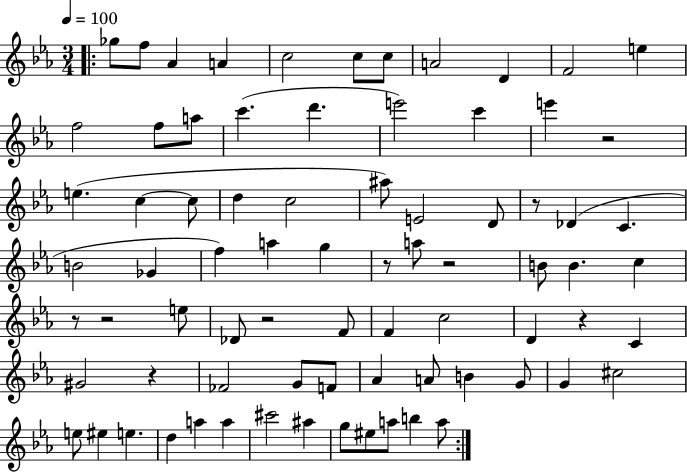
X:1
T:
M:3/4
L:1/8
Q:1/4=100
K:Eb
|: _g f A2 =A2 | c4 c c | =A4 D2 | F4 =e2 |
f4 f =a | (c'3 d'3 | =e'4) c'2 | =e'2 z4 |
(=e3 c2- c | d2 c4 | ^a) =E4 D | z (_D2 C3 |
=B4 _G2 | f2) =a2 g2 | z =a z4 | =B =B3 c2 |
z z4 =e | _D z4 F | F2 c4 | D2 z2 C2 |
^G4 z2 | _F4 G =F | A2 =A =B2 G | G2 ^c4 |
=e ^e2 =e3 | d2 =a2 =a2 | ^c'4 ^a2 | g ^e =a =b2 =a :|